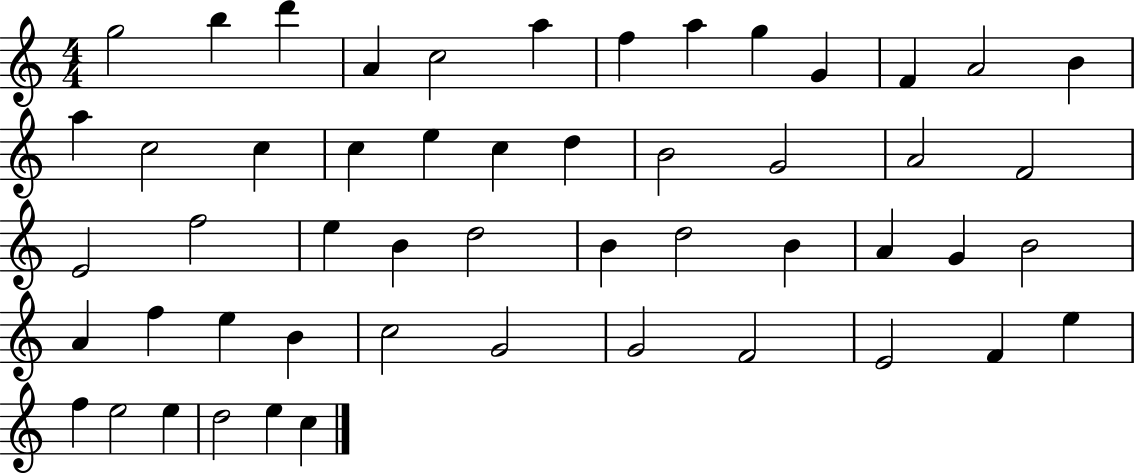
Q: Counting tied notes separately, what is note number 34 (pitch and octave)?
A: G4